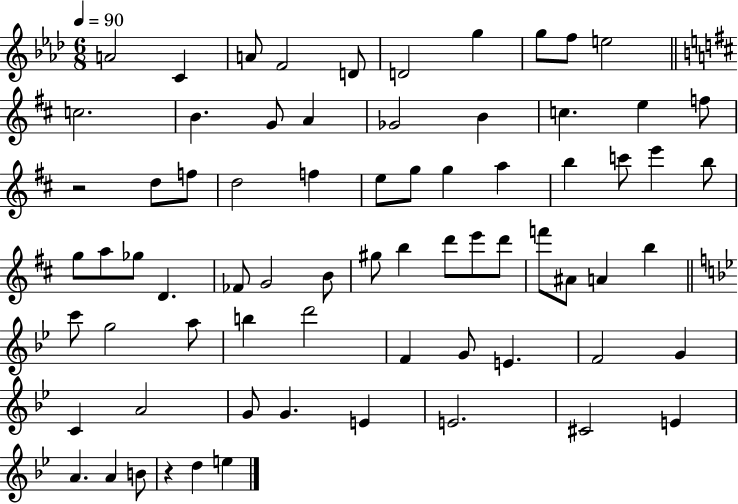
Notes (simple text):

A4/h C4/q A4/e F4/h D4/e D4/h G5/q G5/e F5/e E5/h C5/h. B4/q. G4/e A4/q Gb4/h B4/q C5/q. E5/q F5/e R/h D5/e F5/e D5/h F5/q E5/e G5/e G5/q A5/q B5/q C6/e E6/q B5/e G5/e A5/e Gb5/e D4/q. Fb4/e G4/h B4/e G#5/e B5/q D6/e E6/e D6/e F6/e A#4/e A4/q B5/q C6/e G5/h A5/e B5/q D6/h F4/q G4/e E4/q. F4/h G4/q C4/q A4/h G4/e G4/q. E4/q E4/h. C#4/h E4/q A4/q. A4/q B4/e R/q D5/q E5/q